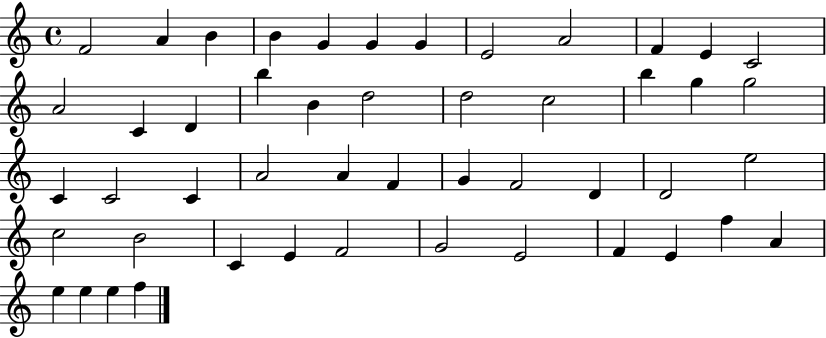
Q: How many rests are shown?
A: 0